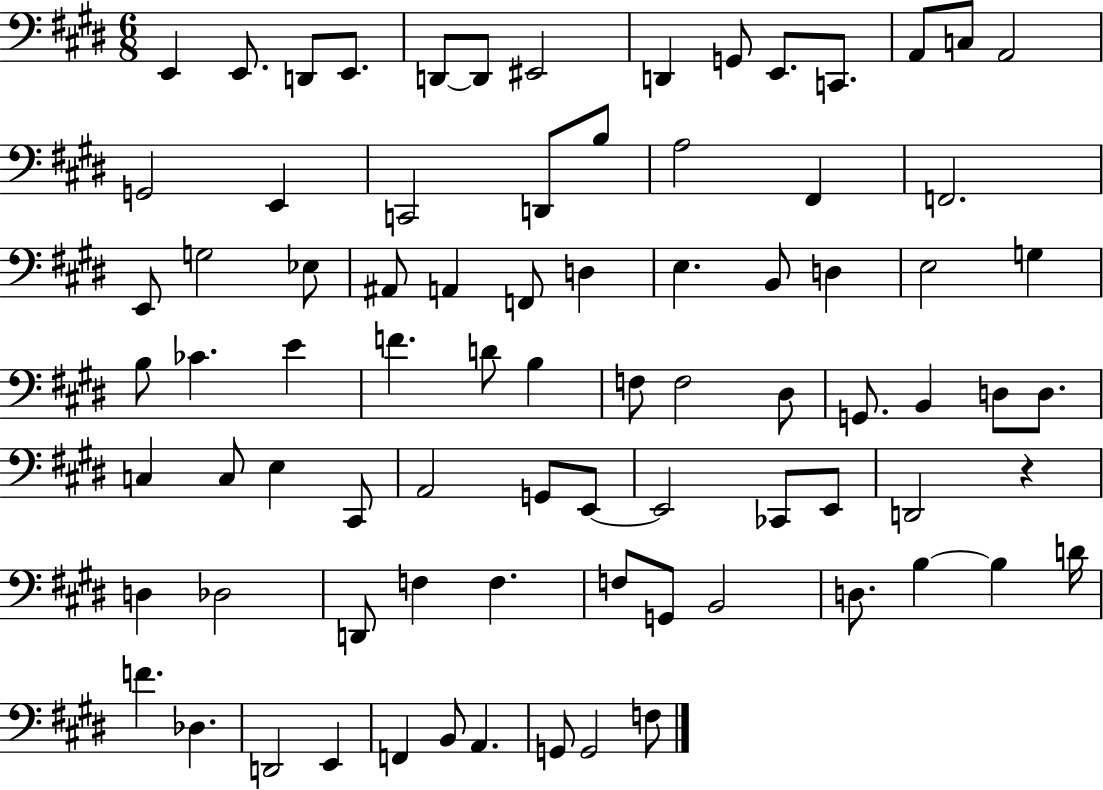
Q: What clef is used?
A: bass